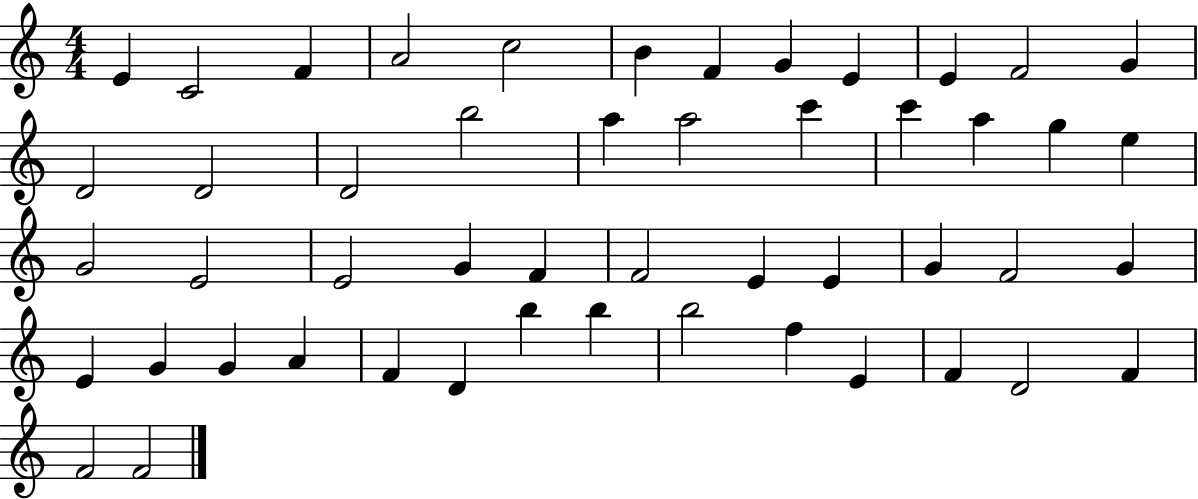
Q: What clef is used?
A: treble